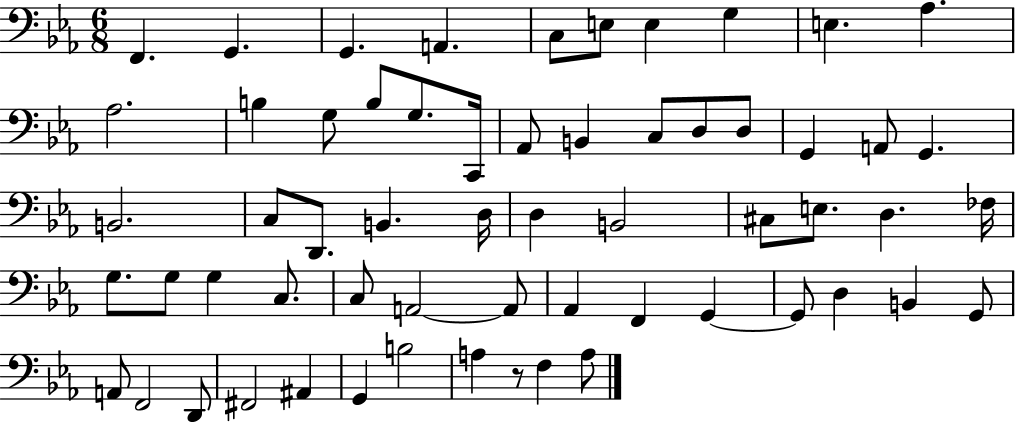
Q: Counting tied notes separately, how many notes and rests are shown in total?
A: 60